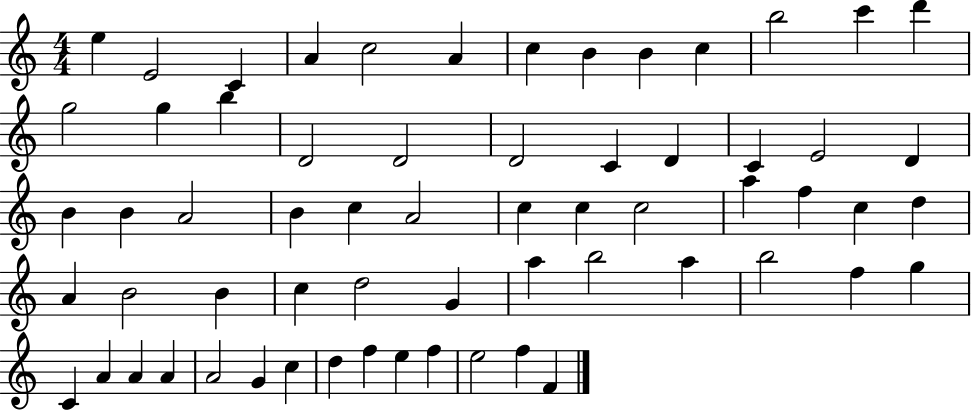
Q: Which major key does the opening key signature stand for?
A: C major